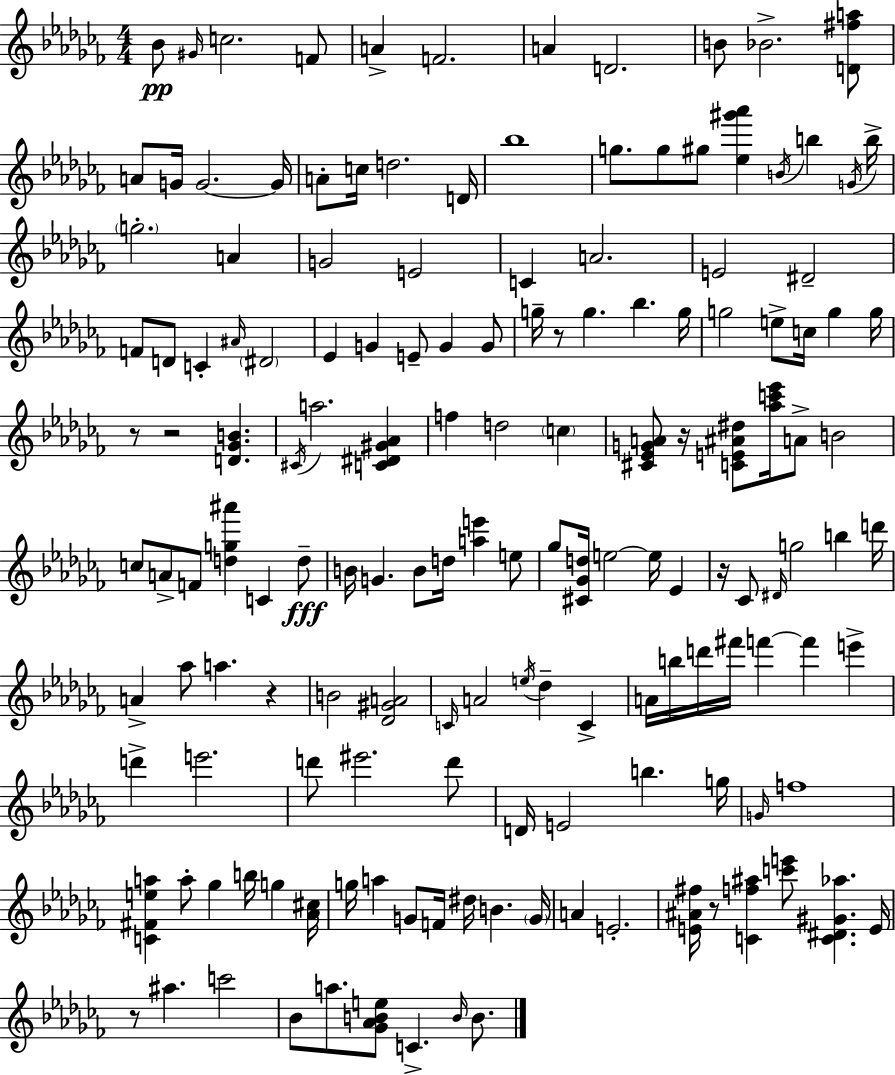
{
  \clef treble
  \numericTimeSignature
  \time 4/4
  \key aes \minor
  bes'8\pp \grace { gis'16 } c''2. f'8 | a'4-> f'2. | a'4 d'2. | b'8 bes'2.-> <d' fis'' a''>8 | \break a'8 g'16 g'2.~ g'16 | a'8-. c''16 d''2. d'16 | bes''1 | g''8. g''8 gis''8 <ees'' gis''' aes'''>4 \acciaccatura { b'16 } b''4 \acciaccatura { g'16 } b''16-> | \break \parenthesize g''2.-. a'4 | g'2 e'2 | c'4 a'2. | e'2 dis'2-- | \break f'8 d'8 c'4-. \grace { ais'16 } \parenthesize dis'2 | ees'4 g'4 e'8-- g'4 g'8 | g''16-- r8 g''4. bes''4. g''16 | g''2 e''8-> c''16 g''4 g''16 | \break r8 r2 <d' ges' b'>4. | \acciaccatura { cis'16 } a''2. <c' dis' gis' aes'>4 | f''4 d''2 \parenthesize c''4 | <cis' ees' g' a'>8 r16 <c' e' ais' dis''>8 <aes'' c''' ees'''>16 a'8-> b'2 | \break c''8 a'8-> f'8 <d'' g'' ais'''>4 c'4 d''8--\fff | b'16 g'4. b'8 d''16 <a'' e'''>4 e''8 | ges''8 <cis' ges' d''>16 e''2~ e''16 ees'4 | r16 ces'8 \grace { dis'16 } g''2 b''4 d'''16 | \break a'4-> aes''8 a''4. r4 | b'2 <des' gis' a'>2 | \grace { c'16 } a'2 \acciaccatura { e''16 } des''4-- c'4-> | a'16 b''16 d'''16 fis'''16 f'''4~ f'''4 e'''4-> | \break d'''4-> e'''2. | d'''8 eis'''2. d'''8 | d'16 e'2 b''4. g''16 | \grace { g'16 } f''1 | \break <c' fis' e'' a''>4 a''8-. ges''4 b''16 g''4 <aes' cis''>16 | g''16 a''4 g'8 f'16 dis''16 b'4. \parenthesize g'16 | a'4 e'2.-. | <e' ais' fis''>16 r8 <c' f'' ais''>4 <c''' e'''>8 <c' dis' gis' aes''>4. e'16 | \break r8 ais''4. c'''2 | bes'8 a''8. <ges' aes' b' e''>8 c'4.-> \grace { b'16 } b'8. | \bar "|."
}